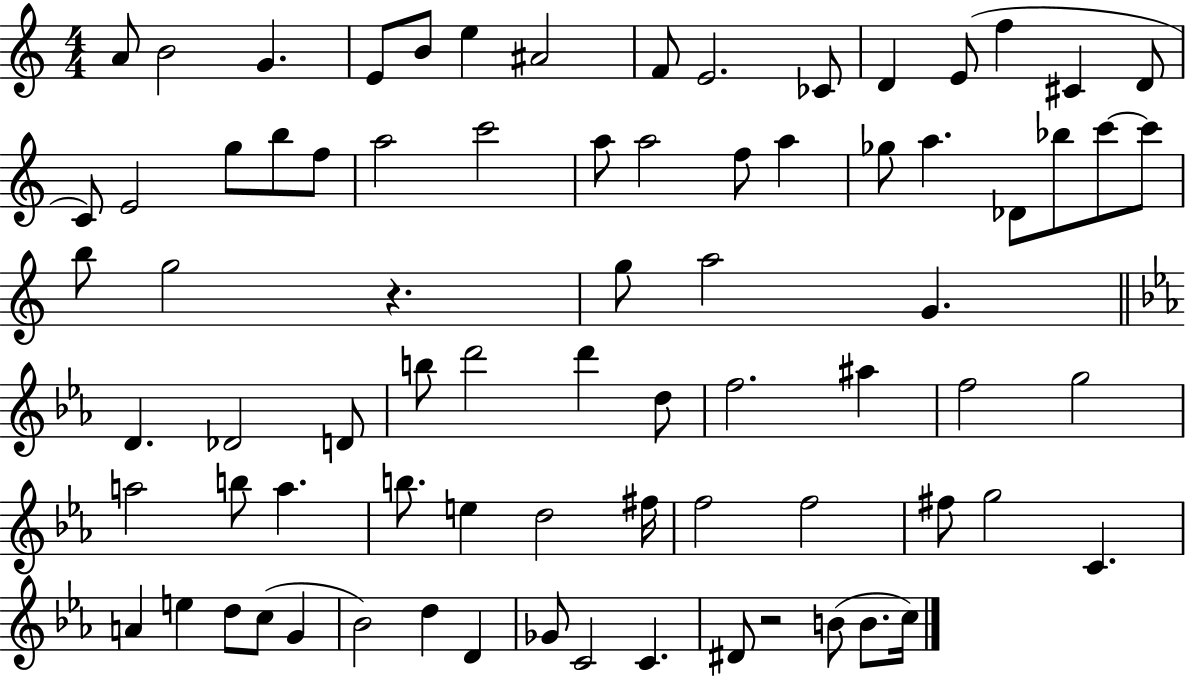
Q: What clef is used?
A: treble